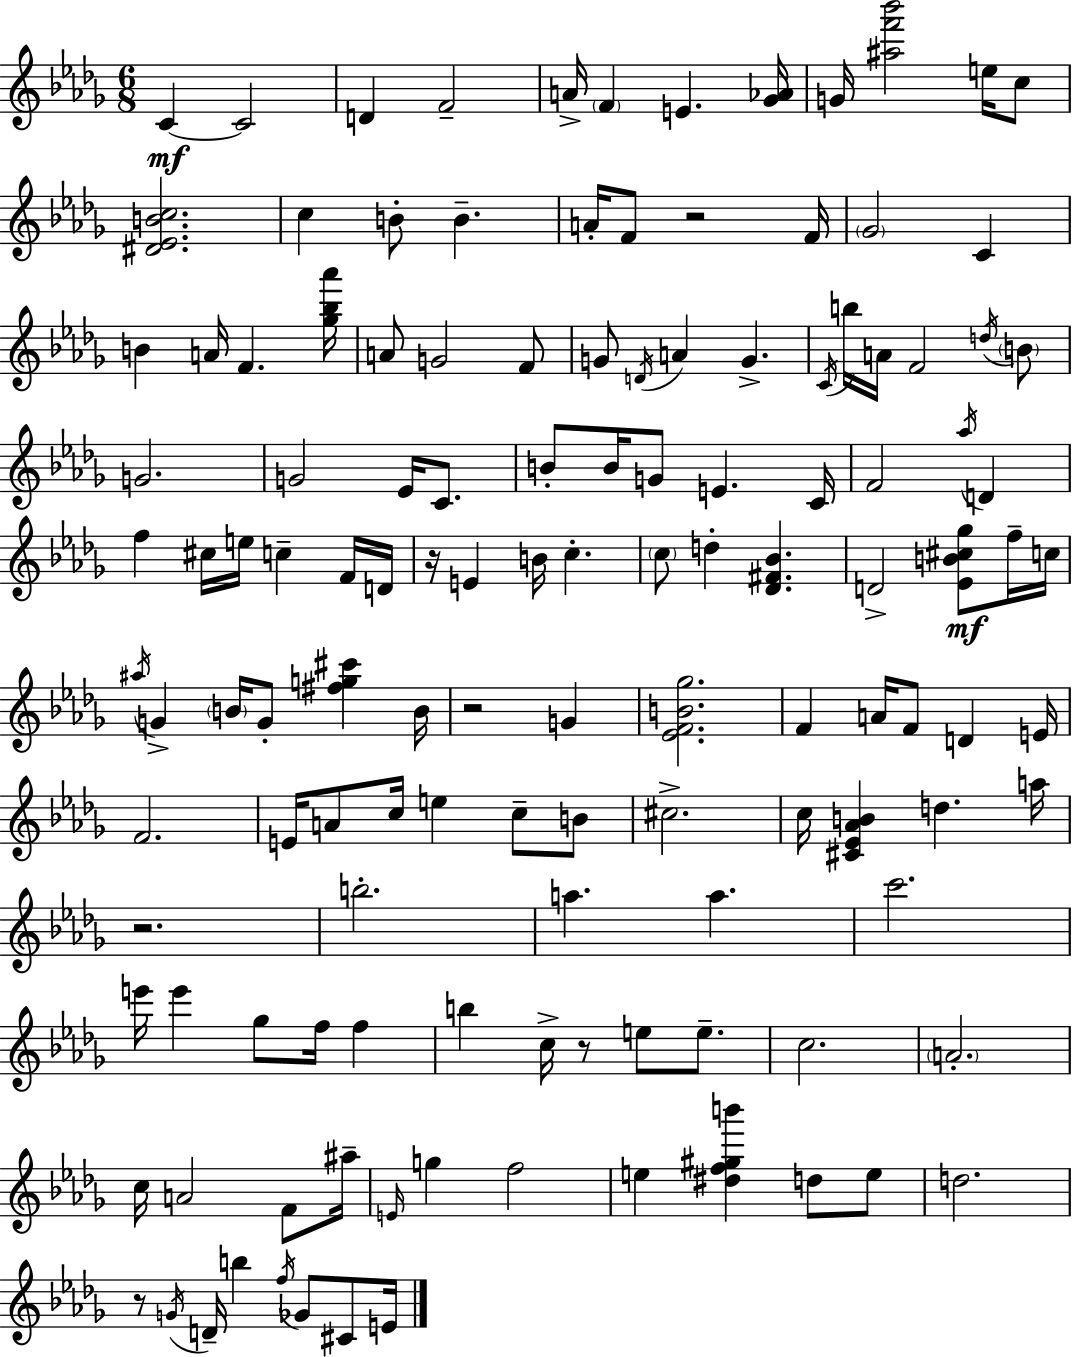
C4/q C4/h D4/q F4/h A4/s F4/q E4/q. [Gb4,Ab4]/s G4/s [A#5,F6,Bb6]/h E5/s C5/e [D#4,Eb4,B4,C5]/h. C5/q B4/e B4/q. A4/s F4/e R/h F4/s Gb4/h C4/q B4/q A4/s F4/q. [Gb5,Bb5,Ab6]/s A4/e G4/h F4/e G4/e {D4/s} A4/q G4/q. {C4/s} B5/s A4/s F4/h {D5/s} B4/e G4/h. G4/h Eb4/s C4/e. B4/e B4/s G4/e E4/q. C4/s F4/h {Ab5/s} D4/q F5/q C#5/s E5/s C5/q F4/s D4/s R/s E4/q B4/s C5/q. C5/e D5/q [Db4,F#4,Bb4]/q. D4/h [Eb4,B4,C#5,Gb5]/e F5/s C5/s {A#5/s} G4/q B4/s G4/e [F#5,G5,C#6]/q B4/s R/h G4/q [Eb4,F4,B4,Gb5]/h. F4/q A4/s F4/e D4/q E4/s F4/h. E4/s A4/e C5/s E5/q C5/e B4/e C#5/h. C5/s [C#4,Eb4,Ab4,B4]/q D5/q. A5/s R/h. B5/h. A5/q. A5/q. C6/h. E6/s E6/q Gb5/e F5/s F5/q B5/q C5/s R/e E5/e E5/e. C5/h. A4/h. C5/s A4/h F4/e A#5/s {E4/s} G5/q F5/h E5/q [D#5,F5,G#5,B6]/q D5/e E5/e D5/h. R/e {G4/s} D4/s B5/q {F5/s} Gb4/e C#4/e E4/s